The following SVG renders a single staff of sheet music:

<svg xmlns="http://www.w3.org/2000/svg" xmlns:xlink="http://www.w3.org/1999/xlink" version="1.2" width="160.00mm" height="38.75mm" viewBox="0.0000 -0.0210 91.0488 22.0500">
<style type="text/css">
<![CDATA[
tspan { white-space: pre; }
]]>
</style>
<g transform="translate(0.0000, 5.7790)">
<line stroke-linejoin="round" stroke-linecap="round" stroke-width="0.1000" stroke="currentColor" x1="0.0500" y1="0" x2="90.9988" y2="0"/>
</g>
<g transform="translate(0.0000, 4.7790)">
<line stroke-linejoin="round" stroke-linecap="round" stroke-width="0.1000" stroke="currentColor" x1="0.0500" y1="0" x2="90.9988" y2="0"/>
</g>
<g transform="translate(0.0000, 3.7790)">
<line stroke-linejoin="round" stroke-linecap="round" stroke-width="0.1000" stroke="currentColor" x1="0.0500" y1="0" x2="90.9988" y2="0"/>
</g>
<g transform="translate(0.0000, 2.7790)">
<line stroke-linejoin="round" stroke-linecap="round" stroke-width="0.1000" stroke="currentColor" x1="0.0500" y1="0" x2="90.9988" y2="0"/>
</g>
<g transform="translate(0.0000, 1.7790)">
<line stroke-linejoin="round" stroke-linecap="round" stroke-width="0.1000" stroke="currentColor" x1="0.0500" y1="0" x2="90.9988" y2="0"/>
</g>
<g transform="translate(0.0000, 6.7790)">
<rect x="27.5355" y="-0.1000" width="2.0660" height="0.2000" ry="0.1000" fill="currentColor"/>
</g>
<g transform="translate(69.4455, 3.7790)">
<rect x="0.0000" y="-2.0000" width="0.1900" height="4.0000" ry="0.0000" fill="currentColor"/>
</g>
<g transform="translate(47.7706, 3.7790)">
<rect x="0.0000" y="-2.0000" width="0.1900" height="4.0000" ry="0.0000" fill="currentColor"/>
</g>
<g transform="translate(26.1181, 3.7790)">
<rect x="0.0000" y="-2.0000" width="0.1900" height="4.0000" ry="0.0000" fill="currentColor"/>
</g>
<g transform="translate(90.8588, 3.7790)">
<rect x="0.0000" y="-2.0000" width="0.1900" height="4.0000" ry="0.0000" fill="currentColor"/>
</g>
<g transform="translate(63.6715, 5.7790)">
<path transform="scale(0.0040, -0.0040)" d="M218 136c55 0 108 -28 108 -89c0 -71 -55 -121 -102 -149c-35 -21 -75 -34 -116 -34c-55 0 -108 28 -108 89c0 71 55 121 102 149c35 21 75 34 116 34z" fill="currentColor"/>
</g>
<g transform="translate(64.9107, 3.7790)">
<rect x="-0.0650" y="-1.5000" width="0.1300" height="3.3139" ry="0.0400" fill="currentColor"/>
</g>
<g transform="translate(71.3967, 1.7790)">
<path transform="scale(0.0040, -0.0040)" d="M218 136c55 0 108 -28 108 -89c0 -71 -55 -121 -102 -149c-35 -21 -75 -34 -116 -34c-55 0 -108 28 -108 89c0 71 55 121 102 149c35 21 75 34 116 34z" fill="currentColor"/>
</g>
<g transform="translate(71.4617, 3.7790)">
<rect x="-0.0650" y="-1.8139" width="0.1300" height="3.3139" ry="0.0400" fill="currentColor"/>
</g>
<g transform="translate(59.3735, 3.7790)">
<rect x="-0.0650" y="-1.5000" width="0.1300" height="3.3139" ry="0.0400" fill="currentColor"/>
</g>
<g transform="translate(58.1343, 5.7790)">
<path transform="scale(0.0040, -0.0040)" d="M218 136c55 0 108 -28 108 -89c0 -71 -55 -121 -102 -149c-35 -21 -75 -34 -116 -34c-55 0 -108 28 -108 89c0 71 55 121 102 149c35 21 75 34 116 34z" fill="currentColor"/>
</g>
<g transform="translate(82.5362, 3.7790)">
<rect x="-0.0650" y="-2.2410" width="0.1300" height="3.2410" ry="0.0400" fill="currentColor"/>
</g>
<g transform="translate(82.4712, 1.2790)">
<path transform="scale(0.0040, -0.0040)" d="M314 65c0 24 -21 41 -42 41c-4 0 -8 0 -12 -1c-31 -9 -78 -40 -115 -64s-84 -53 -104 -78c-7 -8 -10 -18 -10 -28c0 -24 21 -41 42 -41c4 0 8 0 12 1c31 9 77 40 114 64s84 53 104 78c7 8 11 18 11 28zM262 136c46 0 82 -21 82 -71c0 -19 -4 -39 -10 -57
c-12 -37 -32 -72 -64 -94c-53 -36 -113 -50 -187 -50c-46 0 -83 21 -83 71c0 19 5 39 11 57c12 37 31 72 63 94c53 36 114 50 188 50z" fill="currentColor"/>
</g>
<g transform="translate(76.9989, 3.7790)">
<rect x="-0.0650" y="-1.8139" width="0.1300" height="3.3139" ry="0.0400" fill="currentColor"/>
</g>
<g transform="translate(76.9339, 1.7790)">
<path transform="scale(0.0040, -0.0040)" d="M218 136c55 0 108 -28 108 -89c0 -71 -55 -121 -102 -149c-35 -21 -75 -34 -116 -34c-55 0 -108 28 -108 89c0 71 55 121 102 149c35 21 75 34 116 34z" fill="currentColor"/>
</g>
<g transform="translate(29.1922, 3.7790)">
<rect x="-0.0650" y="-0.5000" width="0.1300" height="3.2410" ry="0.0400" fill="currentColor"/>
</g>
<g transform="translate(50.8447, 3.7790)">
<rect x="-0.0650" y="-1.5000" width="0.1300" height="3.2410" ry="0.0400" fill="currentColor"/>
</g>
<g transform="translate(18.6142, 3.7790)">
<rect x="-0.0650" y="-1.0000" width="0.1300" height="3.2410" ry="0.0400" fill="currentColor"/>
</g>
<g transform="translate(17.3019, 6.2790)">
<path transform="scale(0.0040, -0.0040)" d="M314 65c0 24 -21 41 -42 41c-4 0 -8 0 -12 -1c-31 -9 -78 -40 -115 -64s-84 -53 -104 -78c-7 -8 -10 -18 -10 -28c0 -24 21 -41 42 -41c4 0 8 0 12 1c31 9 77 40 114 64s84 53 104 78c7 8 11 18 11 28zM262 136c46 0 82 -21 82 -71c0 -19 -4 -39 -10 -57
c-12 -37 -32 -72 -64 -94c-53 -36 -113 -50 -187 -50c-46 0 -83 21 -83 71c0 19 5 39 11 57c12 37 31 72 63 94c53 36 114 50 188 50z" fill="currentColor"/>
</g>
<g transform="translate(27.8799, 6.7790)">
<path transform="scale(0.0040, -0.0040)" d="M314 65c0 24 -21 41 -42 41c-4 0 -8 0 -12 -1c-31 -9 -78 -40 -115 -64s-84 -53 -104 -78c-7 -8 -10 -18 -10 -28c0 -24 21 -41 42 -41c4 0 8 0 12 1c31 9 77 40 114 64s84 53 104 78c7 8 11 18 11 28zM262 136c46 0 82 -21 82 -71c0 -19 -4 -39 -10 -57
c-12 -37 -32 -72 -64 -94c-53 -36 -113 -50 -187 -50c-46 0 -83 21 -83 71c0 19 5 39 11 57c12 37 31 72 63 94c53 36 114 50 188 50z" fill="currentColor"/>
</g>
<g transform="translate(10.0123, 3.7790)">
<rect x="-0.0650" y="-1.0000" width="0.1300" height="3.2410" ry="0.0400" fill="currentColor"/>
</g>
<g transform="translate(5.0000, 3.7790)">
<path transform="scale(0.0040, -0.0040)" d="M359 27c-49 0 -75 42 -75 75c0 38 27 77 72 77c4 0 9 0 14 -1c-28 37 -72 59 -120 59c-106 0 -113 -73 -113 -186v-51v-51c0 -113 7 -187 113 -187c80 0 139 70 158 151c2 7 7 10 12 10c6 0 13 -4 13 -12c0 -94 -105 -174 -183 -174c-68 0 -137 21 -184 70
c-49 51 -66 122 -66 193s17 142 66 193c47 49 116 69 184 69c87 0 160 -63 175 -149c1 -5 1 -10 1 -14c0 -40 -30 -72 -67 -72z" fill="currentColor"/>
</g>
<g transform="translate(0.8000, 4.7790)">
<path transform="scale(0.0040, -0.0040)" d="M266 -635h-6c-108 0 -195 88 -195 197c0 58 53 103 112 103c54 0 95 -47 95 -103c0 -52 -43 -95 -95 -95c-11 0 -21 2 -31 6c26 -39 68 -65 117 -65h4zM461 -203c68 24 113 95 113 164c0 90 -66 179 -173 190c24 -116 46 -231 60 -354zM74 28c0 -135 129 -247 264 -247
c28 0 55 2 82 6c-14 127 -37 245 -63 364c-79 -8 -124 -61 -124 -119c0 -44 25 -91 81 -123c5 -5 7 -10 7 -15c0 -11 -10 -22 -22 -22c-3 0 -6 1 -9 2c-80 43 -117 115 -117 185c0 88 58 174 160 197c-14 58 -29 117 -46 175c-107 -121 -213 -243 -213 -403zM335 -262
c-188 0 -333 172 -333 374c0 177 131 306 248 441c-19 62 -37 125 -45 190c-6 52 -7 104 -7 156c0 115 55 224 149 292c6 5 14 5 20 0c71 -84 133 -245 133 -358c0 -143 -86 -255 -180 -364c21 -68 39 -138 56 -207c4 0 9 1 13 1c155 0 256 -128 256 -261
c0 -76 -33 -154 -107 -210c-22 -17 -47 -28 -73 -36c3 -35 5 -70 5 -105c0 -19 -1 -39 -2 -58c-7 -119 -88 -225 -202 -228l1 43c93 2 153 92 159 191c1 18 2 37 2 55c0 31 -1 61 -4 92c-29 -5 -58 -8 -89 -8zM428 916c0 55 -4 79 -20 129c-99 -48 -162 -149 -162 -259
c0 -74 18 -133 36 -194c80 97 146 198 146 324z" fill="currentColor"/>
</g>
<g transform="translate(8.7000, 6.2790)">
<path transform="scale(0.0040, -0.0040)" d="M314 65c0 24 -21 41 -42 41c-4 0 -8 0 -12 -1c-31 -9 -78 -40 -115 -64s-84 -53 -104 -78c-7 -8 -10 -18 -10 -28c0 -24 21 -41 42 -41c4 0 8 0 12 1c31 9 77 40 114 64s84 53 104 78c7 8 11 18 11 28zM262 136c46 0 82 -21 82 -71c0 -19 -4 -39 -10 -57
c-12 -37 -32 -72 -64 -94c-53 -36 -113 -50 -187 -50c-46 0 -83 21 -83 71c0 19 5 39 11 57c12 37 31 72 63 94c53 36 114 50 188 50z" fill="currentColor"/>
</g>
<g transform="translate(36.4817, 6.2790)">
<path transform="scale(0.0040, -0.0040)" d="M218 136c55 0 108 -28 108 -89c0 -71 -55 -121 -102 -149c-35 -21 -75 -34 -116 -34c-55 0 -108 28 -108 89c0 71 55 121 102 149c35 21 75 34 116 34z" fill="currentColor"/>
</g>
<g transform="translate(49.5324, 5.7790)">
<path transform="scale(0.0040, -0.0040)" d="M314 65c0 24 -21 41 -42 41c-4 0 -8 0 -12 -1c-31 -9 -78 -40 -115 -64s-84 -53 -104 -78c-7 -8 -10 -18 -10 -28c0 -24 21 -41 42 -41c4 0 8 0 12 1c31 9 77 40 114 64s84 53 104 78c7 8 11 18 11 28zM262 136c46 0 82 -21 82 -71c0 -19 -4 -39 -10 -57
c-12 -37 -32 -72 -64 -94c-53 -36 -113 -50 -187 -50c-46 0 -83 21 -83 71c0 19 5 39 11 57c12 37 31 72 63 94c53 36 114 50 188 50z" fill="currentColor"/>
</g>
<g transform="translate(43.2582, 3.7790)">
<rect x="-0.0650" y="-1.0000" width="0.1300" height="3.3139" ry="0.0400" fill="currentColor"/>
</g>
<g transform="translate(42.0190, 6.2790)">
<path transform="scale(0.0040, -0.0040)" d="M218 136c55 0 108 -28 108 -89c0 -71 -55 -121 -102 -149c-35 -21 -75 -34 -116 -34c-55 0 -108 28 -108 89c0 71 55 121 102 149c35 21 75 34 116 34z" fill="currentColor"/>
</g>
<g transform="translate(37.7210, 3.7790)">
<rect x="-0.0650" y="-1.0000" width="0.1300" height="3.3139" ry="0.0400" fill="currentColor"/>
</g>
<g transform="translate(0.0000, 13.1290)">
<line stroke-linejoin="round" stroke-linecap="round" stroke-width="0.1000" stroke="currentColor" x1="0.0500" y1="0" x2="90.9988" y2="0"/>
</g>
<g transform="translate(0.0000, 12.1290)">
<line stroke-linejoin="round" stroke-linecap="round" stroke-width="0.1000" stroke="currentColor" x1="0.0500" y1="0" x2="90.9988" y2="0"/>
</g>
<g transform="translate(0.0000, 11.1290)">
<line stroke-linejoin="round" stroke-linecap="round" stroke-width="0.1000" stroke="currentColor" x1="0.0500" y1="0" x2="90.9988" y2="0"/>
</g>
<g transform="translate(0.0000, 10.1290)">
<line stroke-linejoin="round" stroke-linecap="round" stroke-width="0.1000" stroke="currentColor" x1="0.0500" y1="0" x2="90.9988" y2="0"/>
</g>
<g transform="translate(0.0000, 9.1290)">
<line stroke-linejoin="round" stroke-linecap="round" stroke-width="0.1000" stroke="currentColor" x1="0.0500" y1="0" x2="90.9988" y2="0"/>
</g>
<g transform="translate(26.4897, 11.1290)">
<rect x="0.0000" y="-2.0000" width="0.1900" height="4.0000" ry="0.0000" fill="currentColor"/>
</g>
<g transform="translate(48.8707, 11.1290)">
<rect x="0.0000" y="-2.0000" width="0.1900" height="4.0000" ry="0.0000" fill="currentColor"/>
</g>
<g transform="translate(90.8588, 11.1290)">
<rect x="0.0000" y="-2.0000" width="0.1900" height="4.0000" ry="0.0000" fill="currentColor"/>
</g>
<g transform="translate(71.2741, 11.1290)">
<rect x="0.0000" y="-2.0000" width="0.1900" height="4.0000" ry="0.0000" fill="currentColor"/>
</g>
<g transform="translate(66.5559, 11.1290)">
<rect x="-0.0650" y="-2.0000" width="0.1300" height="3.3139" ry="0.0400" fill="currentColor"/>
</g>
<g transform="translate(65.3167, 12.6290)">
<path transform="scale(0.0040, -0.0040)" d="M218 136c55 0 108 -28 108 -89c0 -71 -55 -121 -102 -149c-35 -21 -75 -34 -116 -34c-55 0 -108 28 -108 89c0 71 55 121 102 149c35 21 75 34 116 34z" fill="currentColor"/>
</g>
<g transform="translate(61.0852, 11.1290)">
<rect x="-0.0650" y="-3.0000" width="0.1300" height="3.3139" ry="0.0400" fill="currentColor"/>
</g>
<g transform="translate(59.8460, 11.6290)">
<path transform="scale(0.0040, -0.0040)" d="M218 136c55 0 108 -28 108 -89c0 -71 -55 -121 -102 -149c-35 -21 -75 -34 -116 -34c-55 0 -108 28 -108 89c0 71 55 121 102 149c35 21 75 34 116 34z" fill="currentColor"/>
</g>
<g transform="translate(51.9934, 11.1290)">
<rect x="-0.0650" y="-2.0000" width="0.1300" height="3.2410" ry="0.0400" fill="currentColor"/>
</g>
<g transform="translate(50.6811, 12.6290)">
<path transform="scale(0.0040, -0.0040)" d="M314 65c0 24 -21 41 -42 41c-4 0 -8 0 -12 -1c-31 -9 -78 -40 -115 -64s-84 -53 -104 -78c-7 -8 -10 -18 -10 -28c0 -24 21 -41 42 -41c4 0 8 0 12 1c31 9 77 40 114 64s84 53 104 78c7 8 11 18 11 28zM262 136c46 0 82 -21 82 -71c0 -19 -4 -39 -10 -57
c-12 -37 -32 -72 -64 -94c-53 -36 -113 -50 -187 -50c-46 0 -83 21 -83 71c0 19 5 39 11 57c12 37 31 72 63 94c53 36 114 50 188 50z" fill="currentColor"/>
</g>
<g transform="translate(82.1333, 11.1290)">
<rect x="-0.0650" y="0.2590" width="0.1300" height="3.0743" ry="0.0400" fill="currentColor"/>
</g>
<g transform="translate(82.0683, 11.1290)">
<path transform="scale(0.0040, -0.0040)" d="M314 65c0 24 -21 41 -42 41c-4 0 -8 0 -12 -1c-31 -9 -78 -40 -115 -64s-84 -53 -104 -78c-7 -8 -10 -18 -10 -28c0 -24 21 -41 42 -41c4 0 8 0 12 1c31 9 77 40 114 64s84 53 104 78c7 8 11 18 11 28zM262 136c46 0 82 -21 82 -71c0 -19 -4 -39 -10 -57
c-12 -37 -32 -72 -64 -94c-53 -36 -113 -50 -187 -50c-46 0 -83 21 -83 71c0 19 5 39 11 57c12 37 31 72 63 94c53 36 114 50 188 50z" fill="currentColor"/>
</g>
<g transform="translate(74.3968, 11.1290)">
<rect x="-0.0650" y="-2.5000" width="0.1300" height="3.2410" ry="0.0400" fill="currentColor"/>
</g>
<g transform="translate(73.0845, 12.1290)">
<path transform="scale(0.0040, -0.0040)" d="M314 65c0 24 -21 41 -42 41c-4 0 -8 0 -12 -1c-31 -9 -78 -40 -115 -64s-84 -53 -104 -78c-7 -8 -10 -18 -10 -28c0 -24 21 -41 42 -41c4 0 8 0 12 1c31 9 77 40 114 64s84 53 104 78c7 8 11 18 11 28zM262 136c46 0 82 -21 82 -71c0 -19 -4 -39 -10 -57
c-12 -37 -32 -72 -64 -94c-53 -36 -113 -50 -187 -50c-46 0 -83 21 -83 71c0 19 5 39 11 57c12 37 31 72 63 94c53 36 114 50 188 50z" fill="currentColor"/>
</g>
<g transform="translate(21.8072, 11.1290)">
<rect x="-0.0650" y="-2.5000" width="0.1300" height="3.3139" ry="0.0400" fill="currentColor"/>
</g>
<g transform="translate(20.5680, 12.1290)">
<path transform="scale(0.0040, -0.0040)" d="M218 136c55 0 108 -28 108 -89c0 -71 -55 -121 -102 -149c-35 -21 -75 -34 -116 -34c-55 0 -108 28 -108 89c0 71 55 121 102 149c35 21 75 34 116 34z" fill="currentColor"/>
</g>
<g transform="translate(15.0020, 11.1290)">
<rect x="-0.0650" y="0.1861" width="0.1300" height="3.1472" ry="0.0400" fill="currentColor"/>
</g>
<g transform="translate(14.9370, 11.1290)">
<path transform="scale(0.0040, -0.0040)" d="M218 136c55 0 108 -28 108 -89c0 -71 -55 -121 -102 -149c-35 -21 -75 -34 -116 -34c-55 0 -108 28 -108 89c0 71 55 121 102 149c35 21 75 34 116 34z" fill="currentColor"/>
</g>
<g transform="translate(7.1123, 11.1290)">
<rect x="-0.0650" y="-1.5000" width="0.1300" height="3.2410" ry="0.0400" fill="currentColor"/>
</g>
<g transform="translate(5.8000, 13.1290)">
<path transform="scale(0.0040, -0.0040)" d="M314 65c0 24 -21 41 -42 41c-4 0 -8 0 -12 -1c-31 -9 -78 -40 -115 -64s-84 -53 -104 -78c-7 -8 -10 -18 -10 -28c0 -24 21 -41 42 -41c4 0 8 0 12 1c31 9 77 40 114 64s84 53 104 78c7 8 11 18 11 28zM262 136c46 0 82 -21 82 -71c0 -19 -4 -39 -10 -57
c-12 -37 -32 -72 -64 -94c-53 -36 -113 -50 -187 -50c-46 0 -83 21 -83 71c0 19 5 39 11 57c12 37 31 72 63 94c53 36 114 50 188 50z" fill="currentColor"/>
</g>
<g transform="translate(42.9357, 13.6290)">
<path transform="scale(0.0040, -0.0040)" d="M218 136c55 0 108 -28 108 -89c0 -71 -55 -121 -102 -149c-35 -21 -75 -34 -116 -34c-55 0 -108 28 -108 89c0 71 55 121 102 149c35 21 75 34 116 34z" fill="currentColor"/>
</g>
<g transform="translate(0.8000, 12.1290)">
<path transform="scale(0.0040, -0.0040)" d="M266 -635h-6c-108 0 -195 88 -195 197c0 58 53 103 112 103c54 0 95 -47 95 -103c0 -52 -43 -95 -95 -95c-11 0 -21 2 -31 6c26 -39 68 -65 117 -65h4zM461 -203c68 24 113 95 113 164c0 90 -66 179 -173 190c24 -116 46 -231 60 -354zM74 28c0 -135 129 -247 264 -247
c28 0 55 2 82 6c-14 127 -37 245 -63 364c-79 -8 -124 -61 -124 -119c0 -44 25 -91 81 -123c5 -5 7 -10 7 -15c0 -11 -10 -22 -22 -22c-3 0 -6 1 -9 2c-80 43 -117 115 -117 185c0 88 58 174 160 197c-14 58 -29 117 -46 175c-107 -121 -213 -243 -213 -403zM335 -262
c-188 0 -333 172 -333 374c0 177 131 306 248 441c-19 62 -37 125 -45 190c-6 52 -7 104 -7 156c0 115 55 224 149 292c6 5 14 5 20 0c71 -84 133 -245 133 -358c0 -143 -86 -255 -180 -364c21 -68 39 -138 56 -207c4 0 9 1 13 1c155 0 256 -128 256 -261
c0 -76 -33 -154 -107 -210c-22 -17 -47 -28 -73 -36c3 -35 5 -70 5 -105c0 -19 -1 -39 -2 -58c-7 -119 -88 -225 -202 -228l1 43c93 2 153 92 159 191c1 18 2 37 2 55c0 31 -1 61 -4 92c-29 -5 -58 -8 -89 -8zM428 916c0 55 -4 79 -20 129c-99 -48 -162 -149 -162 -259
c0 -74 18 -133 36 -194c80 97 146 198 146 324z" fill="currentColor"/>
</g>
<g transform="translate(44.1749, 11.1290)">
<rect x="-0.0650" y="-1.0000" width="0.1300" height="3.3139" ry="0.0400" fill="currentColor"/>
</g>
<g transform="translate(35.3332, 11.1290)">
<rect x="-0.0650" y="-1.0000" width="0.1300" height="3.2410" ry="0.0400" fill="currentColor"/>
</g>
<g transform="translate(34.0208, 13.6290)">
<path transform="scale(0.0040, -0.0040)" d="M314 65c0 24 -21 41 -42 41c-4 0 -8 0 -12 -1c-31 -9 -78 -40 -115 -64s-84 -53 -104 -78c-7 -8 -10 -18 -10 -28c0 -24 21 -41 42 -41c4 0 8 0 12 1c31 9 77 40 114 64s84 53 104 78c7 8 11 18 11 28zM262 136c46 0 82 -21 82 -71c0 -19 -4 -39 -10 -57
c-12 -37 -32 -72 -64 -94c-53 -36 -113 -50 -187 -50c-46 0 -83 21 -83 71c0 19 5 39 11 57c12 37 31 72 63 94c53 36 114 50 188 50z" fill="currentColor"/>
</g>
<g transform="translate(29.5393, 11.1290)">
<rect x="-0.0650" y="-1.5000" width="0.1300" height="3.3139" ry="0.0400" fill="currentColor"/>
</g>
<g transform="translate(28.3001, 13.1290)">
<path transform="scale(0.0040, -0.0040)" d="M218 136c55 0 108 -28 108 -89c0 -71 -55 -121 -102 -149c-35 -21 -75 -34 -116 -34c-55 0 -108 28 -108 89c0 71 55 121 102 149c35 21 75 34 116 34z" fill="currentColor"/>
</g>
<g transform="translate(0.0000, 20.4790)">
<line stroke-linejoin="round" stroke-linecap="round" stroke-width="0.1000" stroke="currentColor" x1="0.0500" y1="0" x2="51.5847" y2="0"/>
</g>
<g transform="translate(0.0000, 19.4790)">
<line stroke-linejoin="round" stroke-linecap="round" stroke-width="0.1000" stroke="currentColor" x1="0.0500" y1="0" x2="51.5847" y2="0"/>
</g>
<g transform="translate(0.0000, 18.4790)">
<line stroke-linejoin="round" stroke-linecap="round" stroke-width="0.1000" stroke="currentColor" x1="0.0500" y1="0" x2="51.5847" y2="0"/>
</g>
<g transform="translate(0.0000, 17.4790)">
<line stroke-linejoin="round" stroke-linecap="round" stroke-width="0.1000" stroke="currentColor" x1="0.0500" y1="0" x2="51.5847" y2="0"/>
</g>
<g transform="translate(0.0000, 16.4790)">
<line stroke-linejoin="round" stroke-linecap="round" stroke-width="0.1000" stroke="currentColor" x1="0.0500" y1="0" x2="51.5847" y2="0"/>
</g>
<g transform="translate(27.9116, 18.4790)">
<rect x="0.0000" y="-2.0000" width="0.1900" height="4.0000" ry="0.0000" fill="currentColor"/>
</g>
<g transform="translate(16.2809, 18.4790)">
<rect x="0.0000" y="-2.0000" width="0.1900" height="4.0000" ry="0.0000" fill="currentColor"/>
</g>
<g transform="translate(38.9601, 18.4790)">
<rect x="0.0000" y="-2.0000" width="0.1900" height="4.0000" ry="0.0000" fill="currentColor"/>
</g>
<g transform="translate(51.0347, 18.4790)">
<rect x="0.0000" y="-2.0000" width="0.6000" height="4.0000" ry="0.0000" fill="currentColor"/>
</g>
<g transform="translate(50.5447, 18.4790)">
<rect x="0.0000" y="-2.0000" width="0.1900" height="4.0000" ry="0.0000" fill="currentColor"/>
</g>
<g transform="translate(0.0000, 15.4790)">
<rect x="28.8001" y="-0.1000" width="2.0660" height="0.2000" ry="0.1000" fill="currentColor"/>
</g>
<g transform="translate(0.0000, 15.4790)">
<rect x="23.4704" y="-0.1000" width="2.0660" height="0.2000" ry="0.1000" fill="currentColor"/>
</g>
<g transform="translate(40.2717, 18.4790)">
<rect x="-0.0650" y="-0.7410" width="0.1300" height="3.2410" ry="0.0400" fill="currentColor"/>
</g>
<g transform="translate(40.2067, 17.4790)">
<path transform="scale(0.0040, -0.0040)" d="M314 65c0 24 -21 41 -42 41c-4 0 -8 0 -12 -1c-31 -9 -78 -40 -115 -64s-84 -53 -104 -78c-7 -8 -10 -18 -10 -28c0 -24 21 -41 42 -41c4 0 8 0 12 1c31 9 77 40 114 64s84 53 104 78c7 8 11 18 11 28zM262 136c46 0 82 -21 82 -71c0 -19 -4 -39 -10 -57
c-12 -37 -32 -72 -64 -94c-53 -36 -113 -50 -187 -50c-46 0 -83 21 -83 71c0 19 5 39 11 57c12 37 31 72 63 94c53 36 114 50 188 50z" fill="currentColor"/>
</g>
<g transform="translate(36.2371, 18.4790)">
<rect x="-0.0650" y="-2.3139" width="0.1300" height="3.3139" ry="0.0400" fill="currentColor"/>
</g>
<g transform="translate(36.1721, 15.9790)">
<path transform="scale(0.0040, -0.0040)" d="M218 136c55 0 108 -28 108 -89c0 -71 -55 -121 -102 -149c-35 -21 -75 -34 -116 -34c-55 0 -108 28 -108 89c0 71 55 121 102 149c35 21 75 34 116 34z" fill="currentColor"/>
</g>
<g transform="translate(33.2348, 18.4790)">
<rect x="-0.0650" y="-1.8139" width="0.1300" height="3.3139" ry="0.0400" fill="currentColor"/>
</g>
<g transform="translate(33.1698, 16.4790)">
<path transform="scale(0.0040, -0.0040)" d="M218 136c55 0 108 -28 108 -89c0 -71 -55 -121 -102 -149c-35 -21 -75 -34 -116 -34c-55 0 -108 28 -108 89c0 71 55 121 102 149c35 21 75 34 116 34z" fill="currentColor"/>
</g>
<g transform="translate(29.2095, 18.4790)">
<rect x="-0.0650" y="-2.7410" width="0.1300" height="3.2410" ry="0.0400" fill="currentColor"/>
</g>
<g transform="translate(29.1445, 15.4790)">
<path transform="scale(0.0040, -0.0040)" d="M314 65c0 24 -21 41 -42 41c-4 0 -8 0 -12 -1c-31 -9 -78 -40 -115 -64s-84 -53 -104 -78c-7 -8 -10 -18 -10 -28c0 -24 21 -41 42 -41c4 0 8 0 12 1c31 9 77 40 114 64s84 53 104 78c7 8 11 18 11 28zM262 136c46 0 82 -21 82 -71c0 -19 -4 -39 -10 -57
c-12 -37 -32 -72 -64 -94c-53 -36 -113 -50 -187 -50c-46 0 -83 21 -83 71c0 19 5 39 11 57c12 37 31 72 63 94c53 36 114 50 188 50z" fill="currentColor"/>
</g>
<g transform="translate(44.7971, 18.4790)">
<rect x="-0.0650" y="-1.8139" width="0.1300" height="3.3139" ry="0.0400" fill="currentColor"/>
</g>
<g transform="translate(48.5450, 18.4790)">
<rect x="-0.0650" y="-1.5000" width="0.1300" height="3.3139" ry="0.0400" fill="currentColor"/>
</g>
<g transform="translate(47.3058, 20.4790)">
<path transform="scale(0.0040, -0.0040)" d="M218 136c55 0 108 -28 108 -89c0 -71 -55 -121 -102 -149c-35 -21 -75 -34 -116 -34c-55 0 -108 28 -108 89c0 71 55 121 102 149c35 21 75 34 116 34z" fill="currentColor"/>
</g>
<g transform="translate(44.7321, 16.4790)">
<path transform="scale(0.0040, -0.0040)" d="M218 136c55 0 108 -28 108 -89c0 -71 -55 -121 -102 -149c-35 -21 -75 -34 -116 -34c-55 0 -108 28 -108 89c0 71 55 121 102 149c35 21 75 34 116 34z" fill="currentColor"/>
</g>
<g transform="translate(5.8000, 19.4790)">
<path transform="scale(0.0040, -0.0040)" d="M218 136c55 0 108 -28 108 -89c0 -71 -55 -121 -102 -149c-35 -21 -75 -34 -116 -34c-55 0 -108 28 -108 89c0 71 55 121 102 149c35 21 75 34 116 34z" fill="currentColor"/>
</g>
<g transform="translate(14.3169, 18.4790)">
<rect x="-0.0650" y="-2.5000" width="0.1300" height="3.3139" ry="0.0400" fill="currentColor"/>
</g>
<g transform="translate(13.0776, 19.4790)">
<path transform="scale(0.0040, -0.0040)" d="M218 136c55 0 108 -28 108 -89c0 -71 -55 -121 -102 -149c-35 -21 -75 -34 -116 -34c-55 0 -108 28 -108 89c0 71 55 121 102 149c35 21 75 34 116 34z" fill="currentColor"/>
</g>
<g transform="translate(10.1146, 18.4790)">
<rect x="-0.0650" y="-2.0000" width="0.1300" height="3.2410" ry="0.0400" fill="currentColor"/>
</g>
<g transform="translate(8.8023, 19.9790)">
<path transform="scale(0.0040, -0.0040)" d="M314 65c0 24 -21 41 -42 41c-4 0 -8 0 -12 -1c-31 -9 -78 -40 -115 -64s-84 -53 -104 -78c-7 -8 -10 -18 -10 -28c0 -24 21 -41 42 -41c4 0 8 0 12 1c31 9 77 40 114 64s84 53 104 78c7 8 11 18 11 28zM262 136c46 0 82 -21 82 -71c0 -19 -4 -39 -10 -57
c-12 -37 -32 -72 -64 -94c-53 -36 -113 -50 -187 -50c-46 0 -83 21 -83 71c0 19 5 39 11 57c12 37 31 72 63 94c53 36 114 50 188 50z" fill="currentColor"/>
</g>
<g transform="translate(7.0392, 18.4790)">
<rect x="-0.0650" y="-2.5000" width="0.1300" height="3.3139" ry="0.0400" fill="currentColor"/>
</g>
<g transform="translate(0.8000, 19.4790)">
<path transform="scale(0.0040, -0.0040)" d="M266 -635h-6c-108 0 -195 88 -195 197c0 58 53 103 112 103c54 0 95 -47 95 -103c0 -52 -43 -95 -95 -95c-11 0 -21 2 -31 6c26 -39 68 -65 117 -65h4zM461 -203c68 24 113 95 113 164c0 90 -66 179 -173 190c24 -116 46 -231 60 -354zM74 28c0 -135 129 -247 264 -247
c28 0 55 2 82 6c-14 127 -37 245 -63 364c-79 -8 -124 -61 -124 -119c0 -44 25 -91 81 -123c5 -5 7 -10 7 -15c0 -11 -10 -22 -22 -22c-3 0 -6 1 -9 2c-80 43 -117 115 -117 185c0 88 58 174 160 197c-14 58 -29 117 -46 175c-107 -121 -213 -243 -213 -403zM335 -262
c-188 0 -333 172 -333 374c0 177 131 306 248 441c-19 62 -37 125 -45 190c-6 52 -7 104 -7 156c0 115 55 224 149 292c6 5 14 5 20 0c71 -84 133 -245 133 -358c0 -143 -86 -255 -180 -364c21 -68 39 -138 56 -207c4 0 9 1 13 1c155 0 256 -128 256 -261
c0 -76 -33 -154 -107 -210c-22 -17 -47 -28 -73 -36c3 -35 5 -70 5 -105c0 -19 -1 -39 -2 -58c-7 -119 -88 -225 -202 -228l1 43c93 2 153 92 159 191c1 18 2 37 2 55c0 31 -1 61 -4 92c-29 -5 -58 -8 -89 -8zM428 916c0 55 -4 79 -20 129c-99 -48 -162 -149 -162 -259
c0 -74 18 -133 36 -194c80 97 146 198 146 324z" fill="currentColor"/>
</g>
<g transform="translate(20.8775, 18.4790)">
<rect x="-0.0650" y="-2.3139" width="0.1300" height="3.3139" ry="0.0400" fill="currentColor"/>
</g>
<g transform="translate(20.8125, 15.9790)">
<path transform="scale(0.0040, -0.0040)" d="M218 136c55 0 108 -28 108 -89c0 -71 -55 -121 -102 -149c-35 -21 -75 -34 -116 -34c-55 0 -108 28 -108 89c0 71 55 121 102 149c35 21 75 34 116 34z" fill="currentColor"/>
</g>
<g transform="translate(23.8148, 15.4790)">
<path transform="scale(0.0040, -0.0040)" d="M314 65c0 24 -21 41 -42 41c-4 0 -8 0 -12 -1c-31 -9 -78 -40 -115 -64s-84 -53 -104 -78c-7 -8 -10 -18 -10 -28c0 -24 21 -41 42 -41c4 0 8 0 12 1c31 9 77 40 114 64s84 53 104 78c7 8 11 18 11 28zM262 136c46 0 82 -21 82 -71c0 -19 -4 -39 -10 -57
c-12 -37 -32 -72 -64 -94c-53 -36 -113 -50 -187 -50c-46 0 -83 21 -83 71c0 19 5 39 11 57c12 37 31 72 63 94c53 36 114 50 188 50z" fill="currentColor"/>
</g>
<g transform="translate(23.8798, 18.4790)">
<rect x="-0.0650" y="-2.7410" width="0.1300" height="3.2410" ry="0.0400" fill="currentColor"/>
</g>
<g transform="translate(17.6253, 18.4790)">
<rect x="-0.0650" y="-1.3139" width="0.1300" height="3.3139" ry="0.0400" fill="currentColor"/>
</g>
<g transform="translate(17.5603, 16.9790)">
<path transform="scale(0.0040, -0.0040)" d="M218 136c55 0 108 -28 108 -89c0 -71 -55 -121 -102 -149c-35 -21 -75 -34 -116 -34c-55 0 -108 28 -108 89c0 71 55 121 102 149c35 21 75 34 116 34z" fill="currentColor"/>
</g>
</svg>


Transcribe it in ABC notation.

X:1
T:
M:C
L:1/8
K:C
D4 D4 | C4 D2 D2 | E4 E2 E2 | f2 f2 g4 |
E4 B2 G2 | E2 D4 D2 | F4 A2 F2 | G4 B4 |
G2 F4 G2 | e2 g2 a4 | a4 f2 g2 | d4 f2 E2 |]